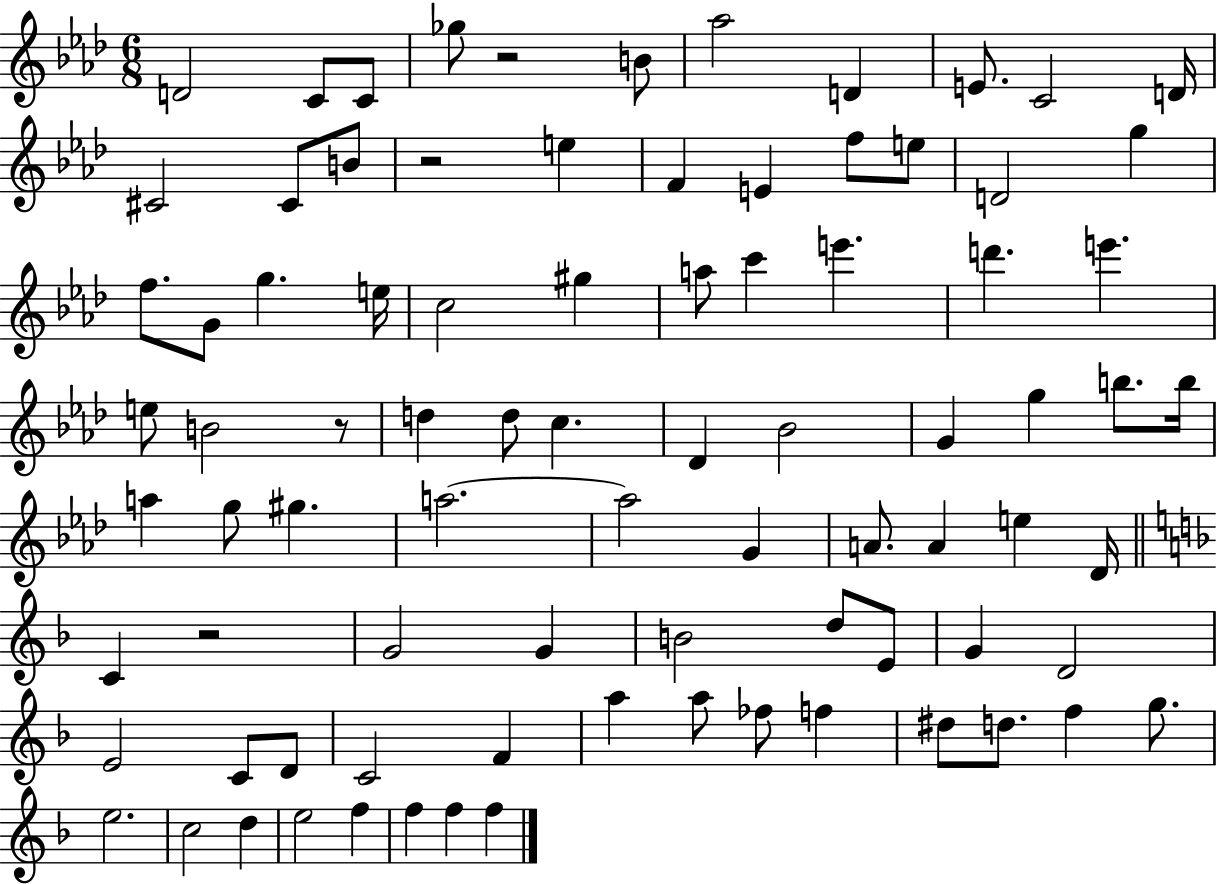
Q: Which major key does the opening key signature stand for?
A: Ab major